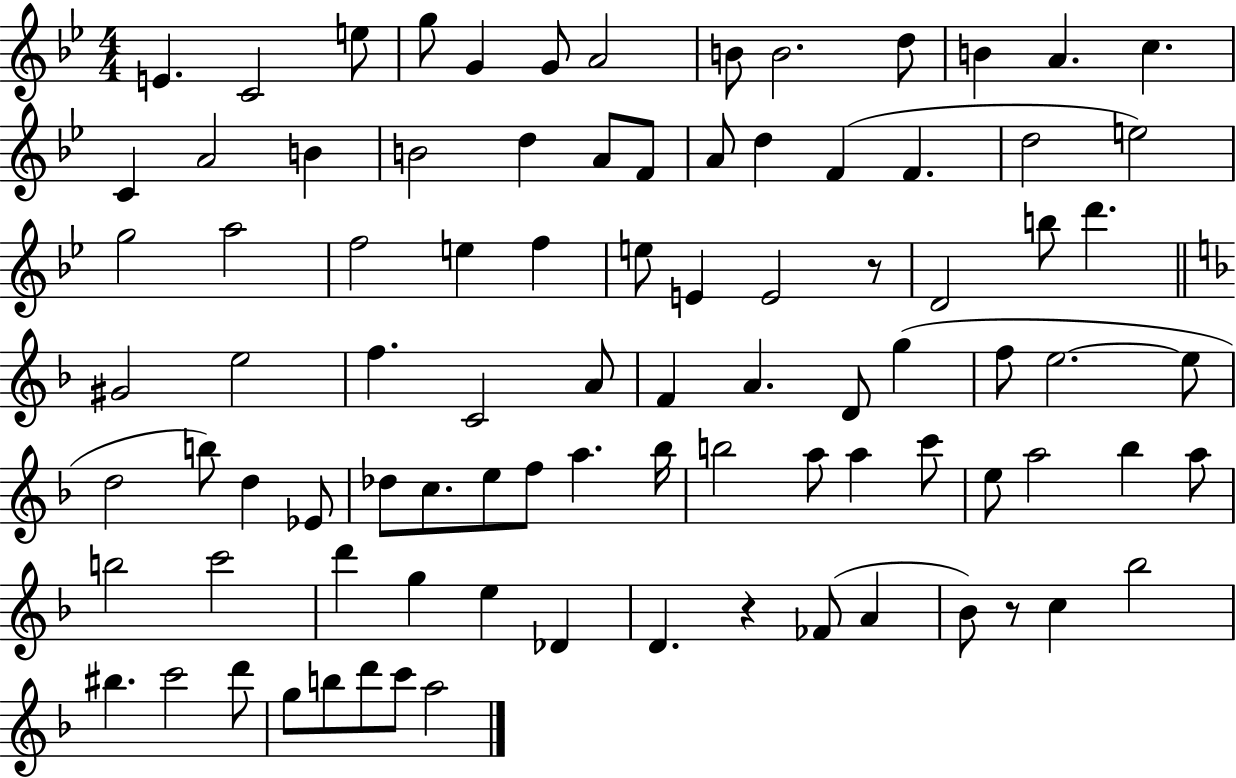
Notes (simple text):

E4/q. C4/h E5/e G5/e G4/q G4/e A4/h B4/e B4/h. D5/e B4/q A4/q. C5/q. C4/q A4/h B4/q B4/h D5/q A4/e F4/e A4/e D5/q F4/q F4/q. D5/h E5/h G5/h A5/h F5/h E5/q F5/q E5/e E4/q E4/h R/e D4/h B5/e D6/q. G#4/h E5/h F5/q. C4/h A4/e F4/q A4/q. D4/e G5/q F5/e E5/h. E5/e D5/h B5/e D5/q Eb4/e Db5/e C5/e. E5/e F5/e A5/q. Bb5/s B5/h A5/e A5/q C6/e E5/e A5/h Bb5/q A5/e B5/h C6/h D6/q G5/q E5/q Db4/q D4/q. R/q Fb4/e A4/q Bb4/e R/e C5/q Bb5/h B#5/q. C6/h D6/e G5/e B5/e D6/e C6/e A5/h